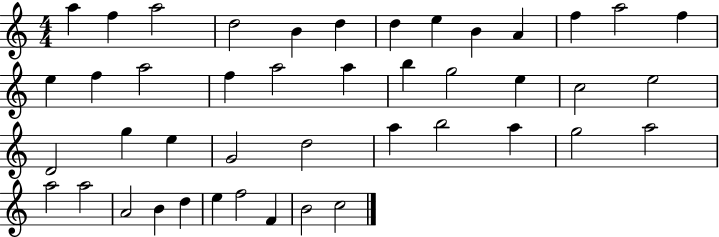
X:1
T:
M:4/4
L:1/8
K:C
a2 f2 a4 | d4 B2 d2 | d2 e2 B2 A2 | f2 a4 f2 |
e2 f2 a4 | f2 a4 a2 | b2 g4 e2 | c4 e4 |
D4 g2 e2 | G4 d4 | a2 b4 a2 | g4 a4 |
a4 a4 | A4 B2 d2 | e2 f4 F2 | B4 c4 |]